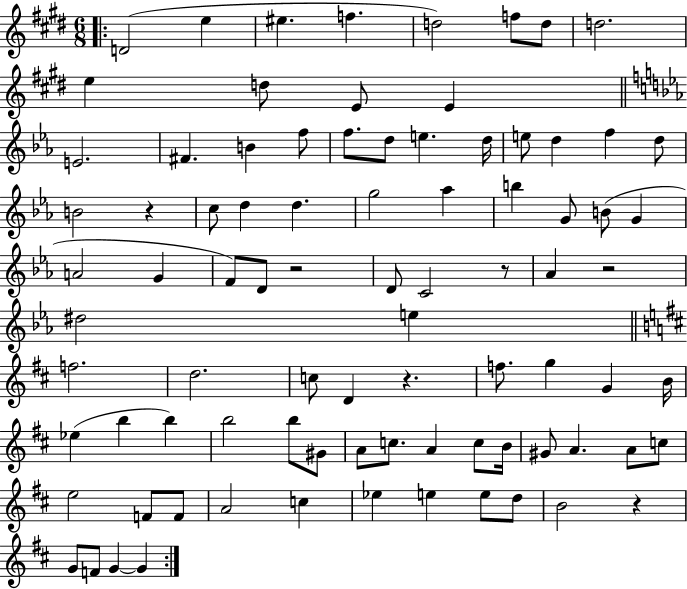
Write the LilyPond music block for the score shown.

{
  \clef treble
  \numericTimeSignature
  \time 6/8
  \key e \major
  \repeat volta 2 { \bar ".|:" d'2( e''4 | eis''4. f''4. | d''2) f''8 d''8 | d''2. | \break e''4 d''8 e'8 e'4 | \bar "||" \break \key ees \major e'2. | fis'4. b'4 f''8 | f''8. d''8 e''4. d''16 | e''8 d''4 f''4 d''8 | \break b'2 r4 | c''8 d''4 d''4. | g''2 aes''4 | b''4 g'8 b'8( g'4 | \break a'2 g'4 | f'8) d'8 r2 | d'8 c'2 r8 | aes'4 r2 | \break dis''2 e''4 | \bar "||" \break \key b \minor f''2. | d''2. | c''8 d'4 r4. | f''8. g''4 g'4 b'16 | \break ees''4( b''4 b''4) | b''2 b''8 gis'8 | a'8 c''8. a'4 c''8 b'16 | gis'8 a'4. a'8 c''8 | \break e''2 f'8 f'8 | a'2 c''4 | ees''4 e''4 e''8 d''8 | b'2 r4 | \break g'8 f'8 g'4~ g'4 | }
}